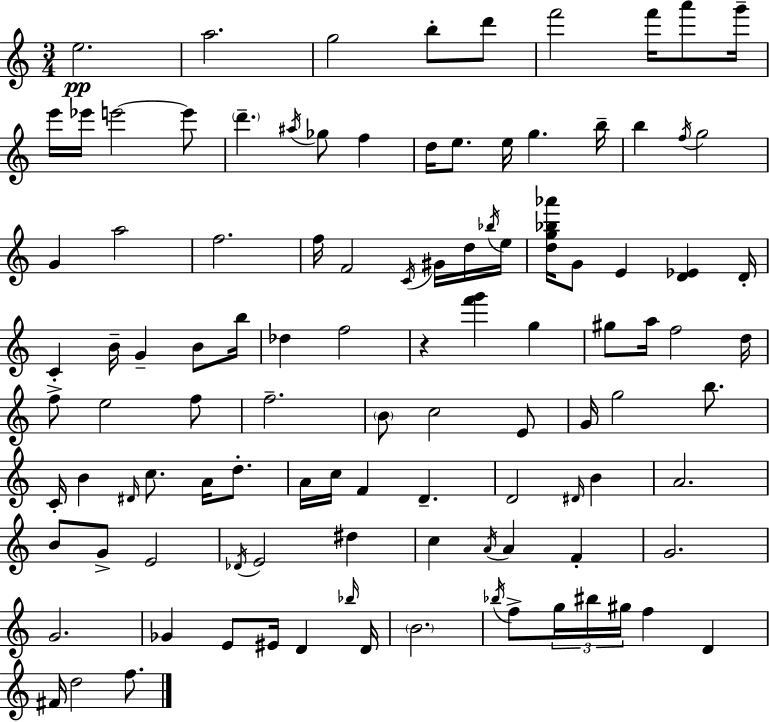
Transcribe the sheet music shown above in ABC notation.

X:1
T:
M:3/4
L:1/8
K:C
!pp!e6 | a6 | g4 .b d' | f'4 f'/2 a' !tenuto!g'/2 |
e'/2 _e'/2 =e'4- =e' | !tenuto!d'3 {/^a/2} _g f2 | d/2 e3/2 e/2 g3 !tenuto!b/2 | b2 {/f/2} g4 |
G2 a4 | f6 | f/2 F4 {/C/2} ^G/2 d/2 {/_b/2} e/2 | [dg_b_a']/2 G E2 [D_E]2 .D/2 |
.C2 !tenuto!B/2 !tenuto!G2 B b/2 | _d2 f4 | z2 [f'g']2 g2 | ^g a/2 f4 d/2 |
!accent!f e4 f | !tenuto!f6 | B c4 E | G/2 g4 b3/2 |
.C/2 B2 {^D/2} c3/2 A/2 .=d3/2 | A/2 c/2 F2 !tenuto!D3 | D4 {^D/2} B2 | A6 |
B !accent!G E4 | {/_D/2} E4 ^d2 | c2 {/A/2} A2 .F2 | G6 |
G6 | _G2 E ^E/2 D2 {_b/2} D/2 | B6 | {/_b/2} !accent!f (3g/2 ^b/2 ^g/2 f2 D2 |
^F/2 d4 =f3/2 |]